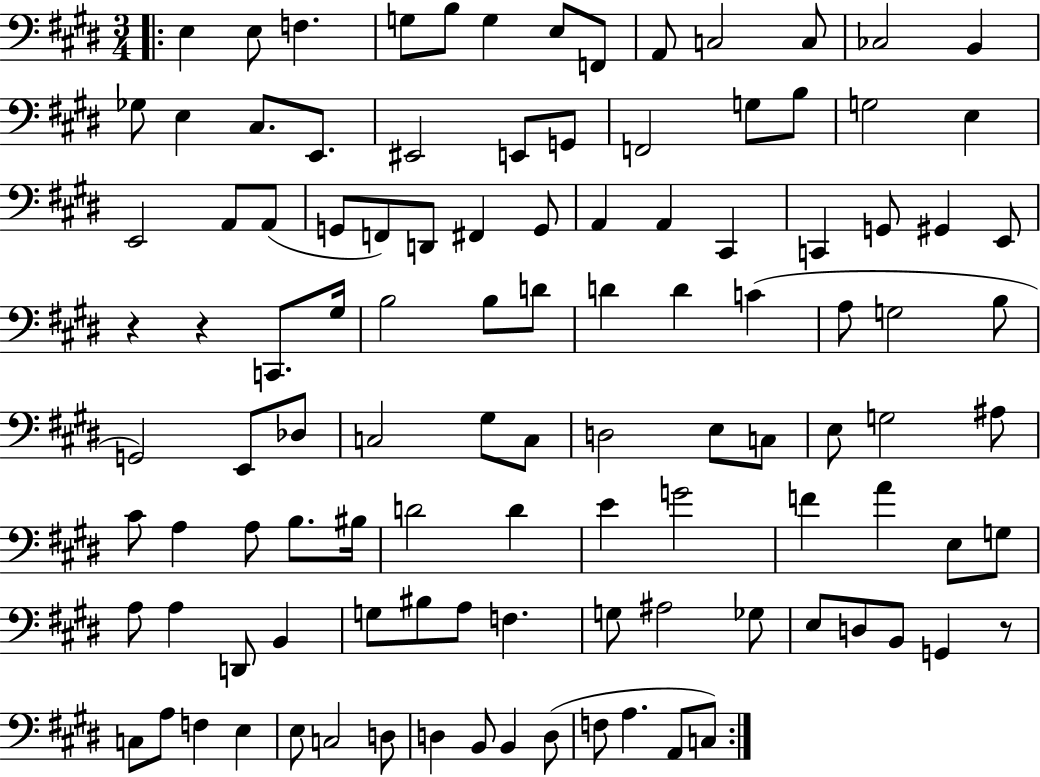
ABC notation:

X:1
T:
M:3/4
L:1/8
K:E clef=bass
|: E,2 E, =F,3 | =G, B, =G,2 E, =F,, | A,, =C,4 =C, | _C,4 B,,2 |
_G, E,2 C,3/2 E,,3/2 | ^E,,4 =E,, =G,, | =F,,4 =G, B, | =G,4 E,2 |
E,,4 A,, (A,, | =G,, =F,,) =D,, ^F,,2 =G,, | A,,2 A,,2 C,,2 | =C,,2 =G,, ^G,,2 E,, |
z2 z2 =C,,3/2 G,/2 | B,4 B, =D | =D2 =D2 (=C2 | A, =G,4 B, |
=G,,4) E,, _D, | =C,4 G, =C, | =D,4 E, =C, | E, =G,4 ^A, |
C A,2 A, B,3/2 ^B,/2 | =D4 =D2 | E2 =G4 | =F2 A2 E, =G, |
A, A,2 =D,, B,,2 | =G, ^B, A, =F,3 | =G, ^A,4 _G, | E, =D, B,, =G,,2 z |
=C, A, =F,2 E,2 | E, =C,4 =D, | =D,2 B,, B,,2 (=D, | =F, A,3 A,, =C,) :|